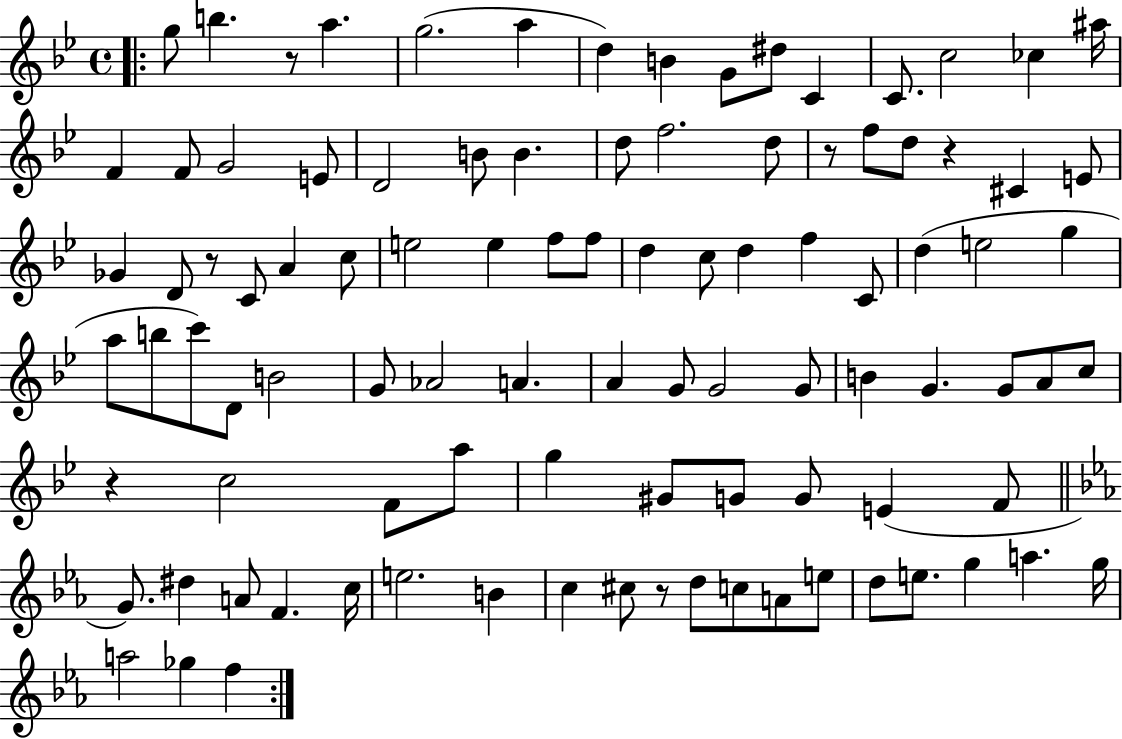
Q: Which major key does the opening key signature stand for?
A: Bb major